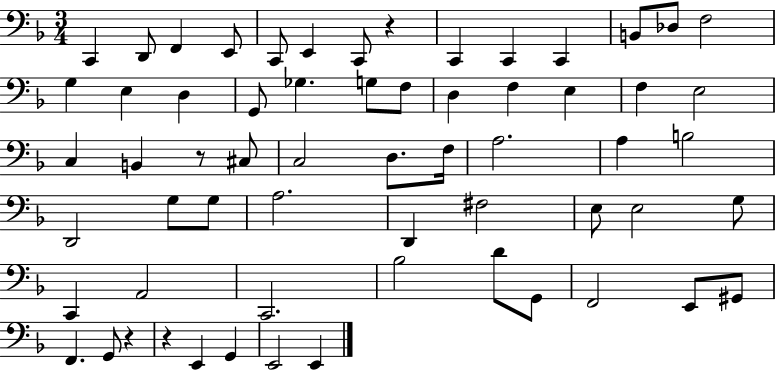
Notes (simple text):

C2/q D2/e F2/q E2/e C2/e E2/q C2/e R/q C2/q C2/q C2/q B2/e Db3/e F3/h G3/q E3/q D3/q G2/e Gb3/q. G3/e F3/e D3/q F3/q E3/q F3/q E3/h C3/q B2/q R/e C#3/e C3/h D3/e. F3/s A3/h. A3/q B3/h D2/h G3/e G3/e A3/h. D2/q F#3/h E3/e E3/h G3/e C2/q A2/h C2/h. Bb3/h D4/e G2/e F2/h E2/e G#2/e F2/q. G2/e R/q R/q E2/q G2/q E2/h E2/q